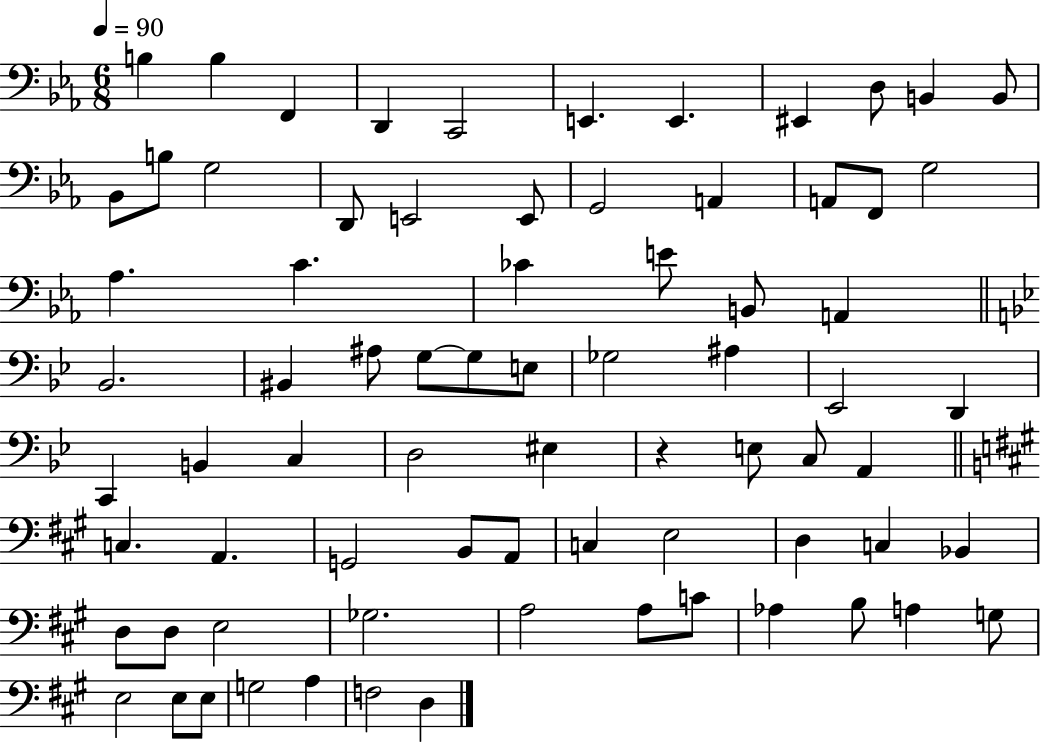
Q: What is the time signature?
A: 6/8